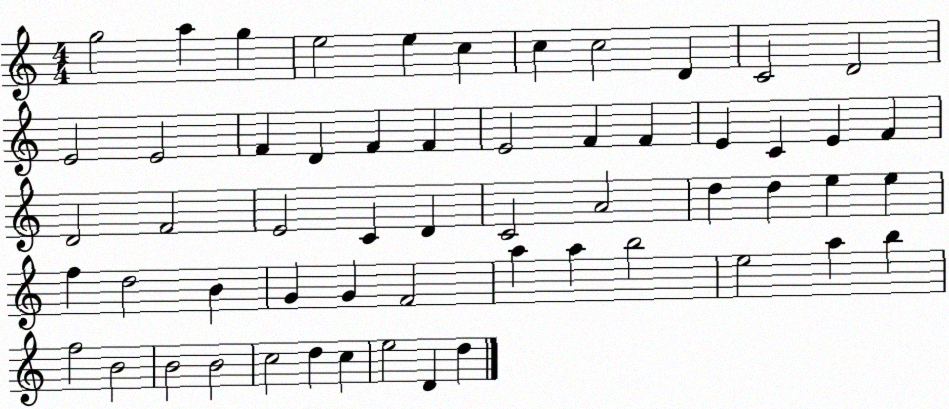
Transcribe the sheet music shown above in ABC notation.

X:1
T:
M:4/4
L:1/8
K:C
g4 a2 g2 | e4 e2 c2 | c2 c4 D2 | C4 D4 |
E4 E4 | F2 D2 F2 F2 | E4 F2 F2 | E2 C2 E2 F2 |
D4 F4 | E4 C2 D2 | C4 A4 | d2 d2 e2 e2 |
f2 d4 B2 | G2 G2 F4 | a2 a2 b4 | e4 a2 b2 |
f4 B4 | B4 B4 | c4 d2 c2 | e4 D2 d2 |]